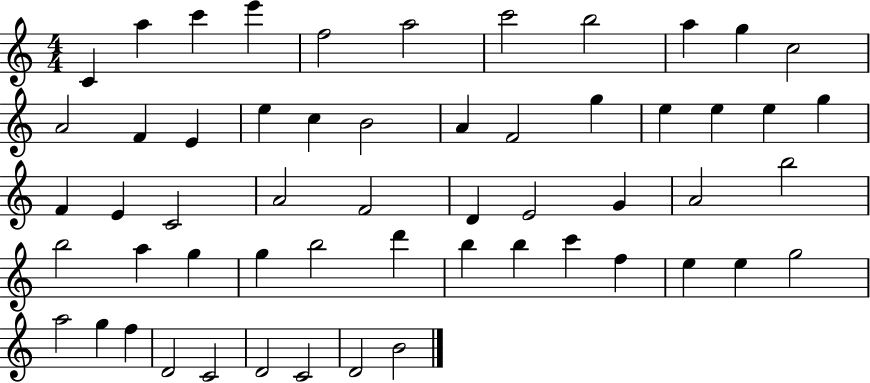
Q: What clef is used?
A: treble